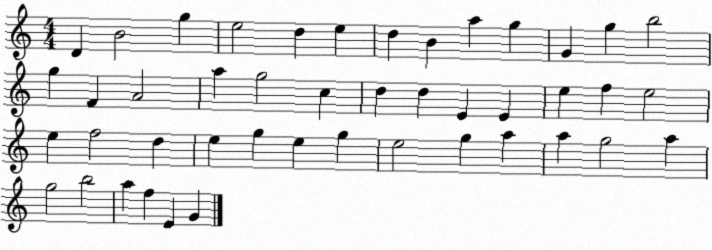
X:1
T:
M:4/4
L:1/8
K:C
D2 B4 g2 | e4 d2 e2 | d2 B2 a2 g2 | G2 g2 b4 |
g2 F2 A4 | a2 g4 c2 | d2 d2 E2 E2 | e2 f2 e4 |
e2 f4 d2 | e2 g2 e2 g2 | e4 g2 a2 | a2 g4 a2 |
g4 b4 | a2 f2 E2 G2 |]